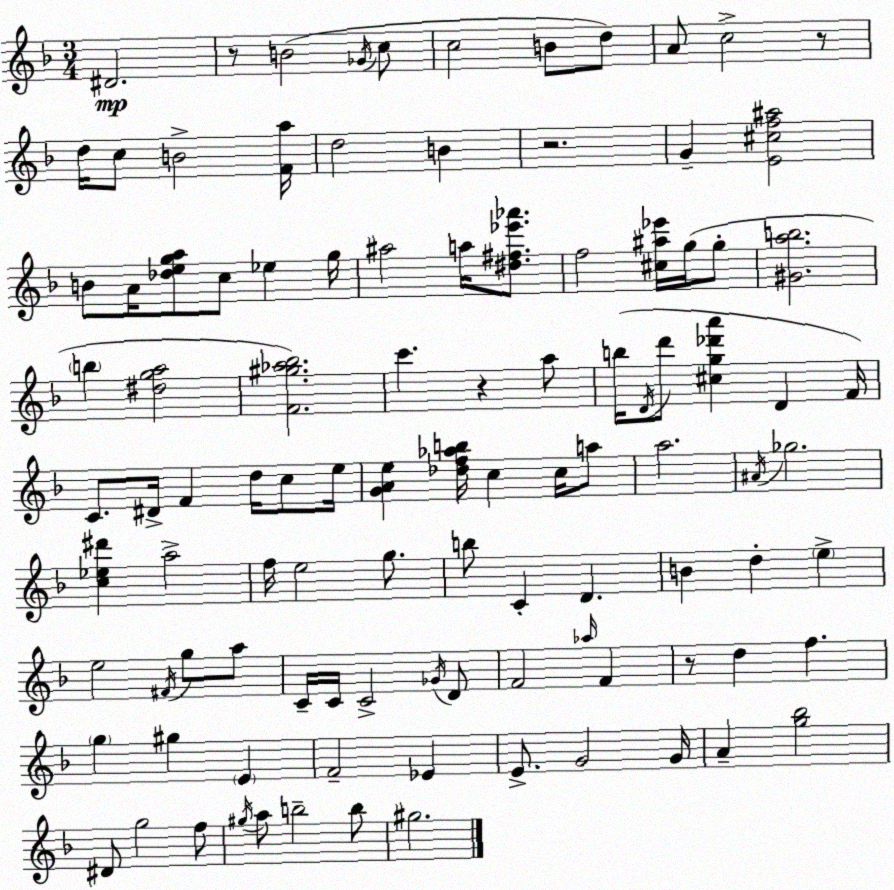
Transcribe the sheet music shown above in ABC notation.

X:1
T:
M:3/4
L:1/8
K:Dm
!mp!^D6 | z (=B4 {/_G/2} c | c4 =B d) | A !accent!c4 z |
d/2 c !accent!=B4 [Fa]/2 | d4 =B2 | z6 | !tenuto!G2 [E^cf^a]4 |
=B A/2 [_dega] c _e2 g/2 | ^a4 =a/2 [^d^f_e'_a']3/2 | f4 [^c^a_e']/2 (g/2 .g | [^Ga=b]6 |
=b2 [^dga]4 | [F^g_ab]6) | c'3 z2 a | (=b/2 {/D/2} d' [^cg_d'a']2 =D2 F/2) |
C3/2 !accent!^D/2 F2 =d/2 c e/2 | [GAe]2 [_df_a=b]/2 c2 c/2 =a | a6 | {/^A/2} _g6 |
[c_e^d']2 !accent!a4 | f/2 e4 g3/2 | =b .C2 D3 | =B2 .d2 !accent!e2 |
e4 {/^F/2} g a | !tenuto!C/2 C/2 !accent!C4 {/_G/2} D | F4 {_a/2} F2 | z d2 f3 |
g2 ^g2 E2 | !tenuto!F4 _E2 | !accent!E3/2 G4 G/2 | !tenuto!A2 [gb]4 |
^D g4 f | {/^g/2} a !tenuto!=b4 =b | ^g6 |]